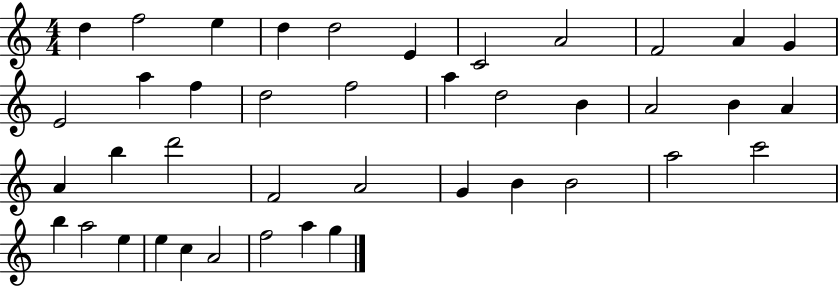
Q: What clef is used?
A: treble